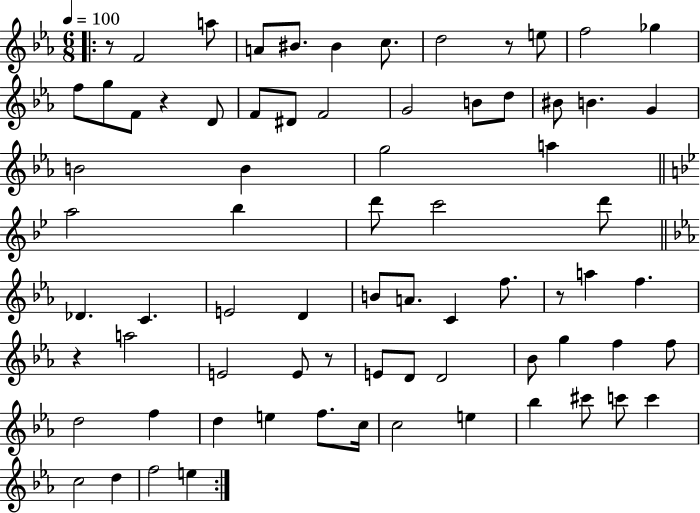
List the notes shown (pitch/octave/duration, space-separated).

R/e F4/h A5/e A4/e B#4/e. B#4/q C5/e. D5/h R/e E5/e F5/h Gb5/q F5/e G5/e F4/e R/q D4/e F4/e D#4/e F4/h G4/h B4/e D5/e B#4/e B4/q. G4/q B4/h B4/q G5/h A5/q A5/h Bb5/q D6/e C6/h D6/e Db4/q. C4/q. E4/h D4/q B4/e A4/e. C4/q F5/e. R/e A5/q F5/q. R/q A5/h E4/h E4/e R/e E4/e D4/e D4/h Bb4/e G5/q F5/q F5/e D5/h F5/q D5/q E5/q F5/e. C5/s C5/h E5/q Bb5/q C#6/e C6/e C6/q C5/h D5/q F5/h E5/q